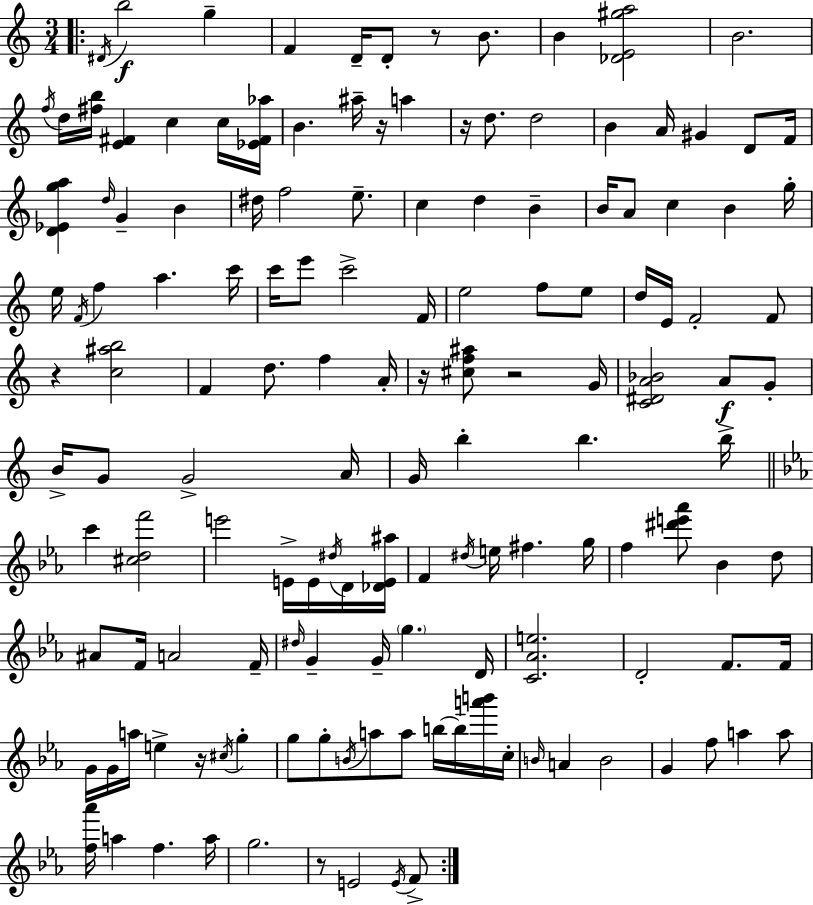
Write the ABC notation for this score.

X:1
T:
M:3/4
L:1/8
K:Am
|: {/^D/2} !f!b4 !tenuto!g2 | F2 !tenuto!D/2 .D z B3/2 | B2 [_DE^ga]4 | B6 |
{/f/2} d/2 [^fb]/2 [E^F]2 c2 c/2 [_E^F_a]/2 | B3 !tenuto!^a/2 z/2 =a2 | z/2 d3/2 d4 | B2 A/2 ^G2 D F/2 |
[D_Ega]2 {d/2} !tenuto!G2 B2 | ^d/2 f4 !tenuto!e3/2 | c2 d2 !tenuto!B2 | B/2 A c2 B2 .g/2 |
e/2 {/F/2} f2 a3 c'/2 | c'/2 e' !accent!c'4 F/2 | e4 f e | d/2 E/2 .F4 F |
z2 [c^ab]4 | F2 d3/2 f2 .A/2 | z/2 [^cf^a] z4 G/2 | [C^DA_B]4 !f!A .G |
!accent!B/2 G !accent!G4 A/2 | G/2 .b2 b3 !accent!b/2 ||
K:Eb
c'2 [^cdf']4 | =e'4 !accent!=E/2 =E/2 {/^d/2} =D/2 [_D=E^a]/2 | F2 {/^d/2} =e/2 ^f3 g/2 | f2 [^d'=e'a'] B2 =d |
^A F/2 =A4 !tenuto!F/2 | {^d/2} !tenuto!G2 !tenuto!G/2 g3 =D/2 | [CA=e]6 | .D4 F3/2 F/2 |
G/2 G/2 =a/2 !accent!=e2 z/2 {/^c/2} .g2 | g .g {/=B/2} =a =a =b/2- !tenuto!=b/2 [=a'=b']/2 .c/2 | {=B/2} =A2 =B4 | G2 f =a2 =a |
[fa']/2 =a2 f3 =a/2 | g6 | z =E4 {/=E/2} !accent!F :|